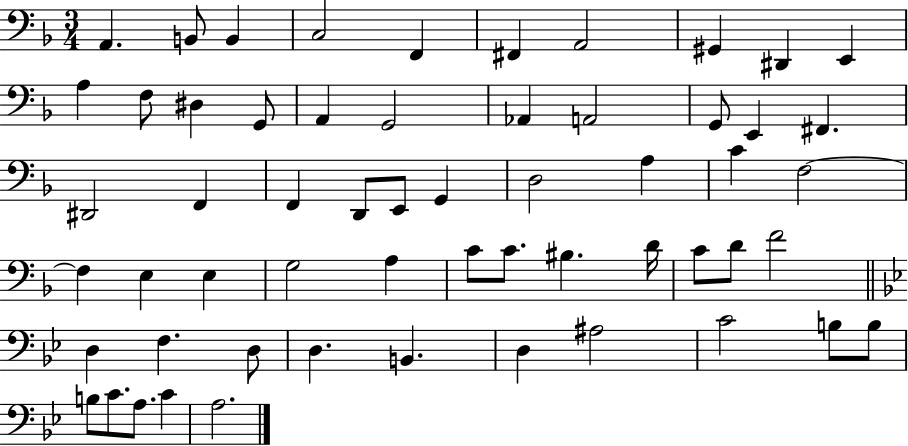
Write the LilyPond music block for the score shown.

{
  \clef bass
  \numericTimeSignature
  \time 3/4
  \key f \major
  a,4. b,8 b,4 | c2 f,4 | fis,4 a,2 | gis,4 dis,4 e,4 | \break a4 f8 dis4 g,8 | a,4 g,2 | aes,4 a,2 | g,8 e,4 fis,4. | \break dis,2 f,4 | f,4 d,8 e,8 g,4 | d2 a4 | c'4 f2~ | \break f4 e4 e4 | g2 a4 | c'8 c'8. bis4. d'16 | c'8 d'8 f'2 | \break \bar "||" \break \key bes \major d4 f4. d8 | d4. b,4. | d4 ais2 | c'2 b8 b8 | \break b8 c'8. a8. c'4 | a2. | \bar "|."
}